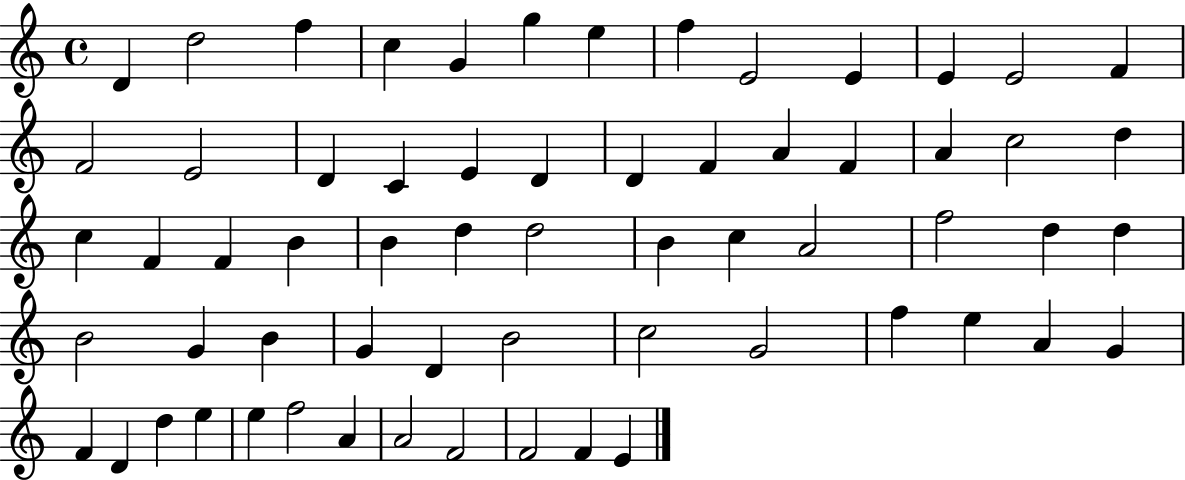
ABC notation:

X:1
T:
M:C
L:1/8
K:C
D2 d4 f2 | c2 G2 g2 e2 | f2 E4 E2 | E2 E4 F2 |
F4 E4 | D2 C2 E2 D2 | D2 F2 A2 F2 | A2 c4 d2 |
c2 F2 F2 B2 | B2 d2 d4 | B2 c2 A4 | f4 d2 d2 |
B4 G2 B2 | G2 D2 B4 | c4 G4 | f2 e2 A2 G2 |
F2 D2 d2 e2 | e2 f4 A2 | A4 F4 | F4 F2 E2 |]